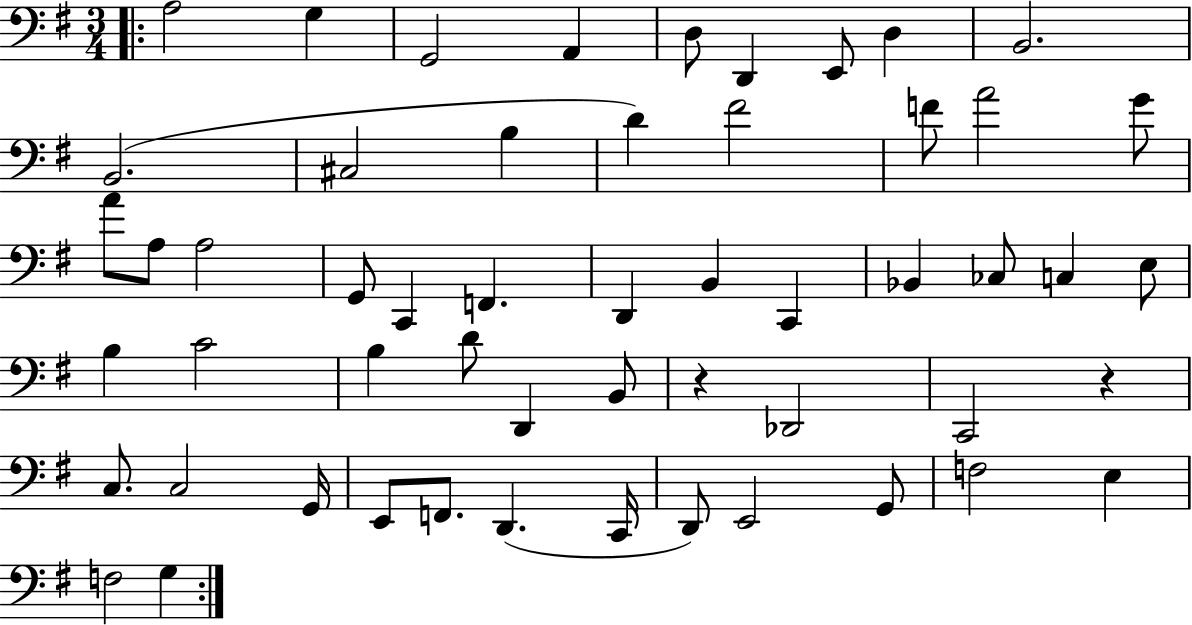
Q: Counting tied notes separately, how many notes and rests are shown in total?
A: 54